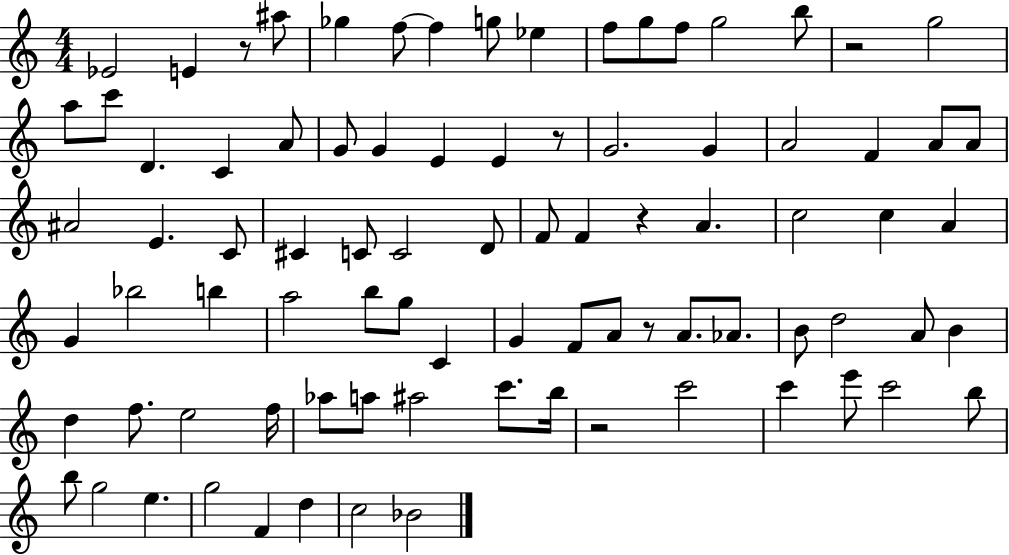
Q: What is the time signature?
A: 4/4